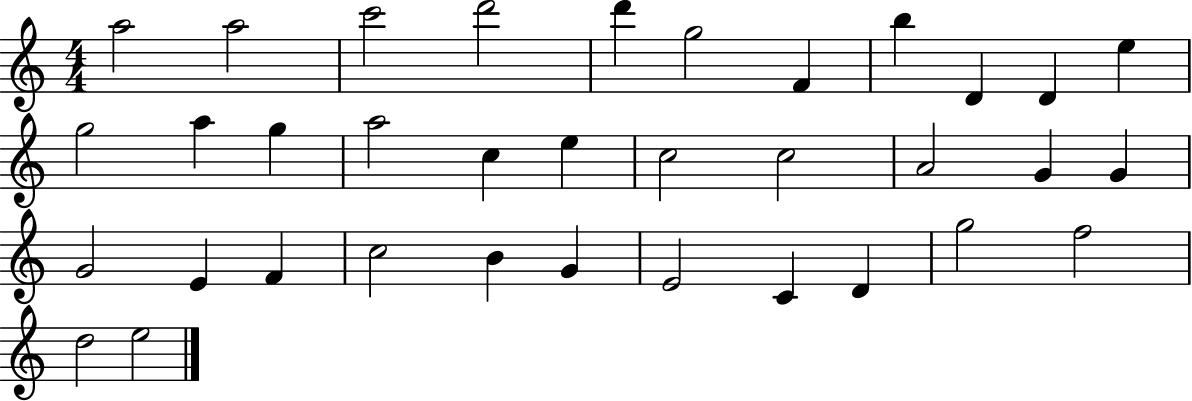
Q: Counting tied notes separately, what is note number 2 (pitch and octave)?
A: A5